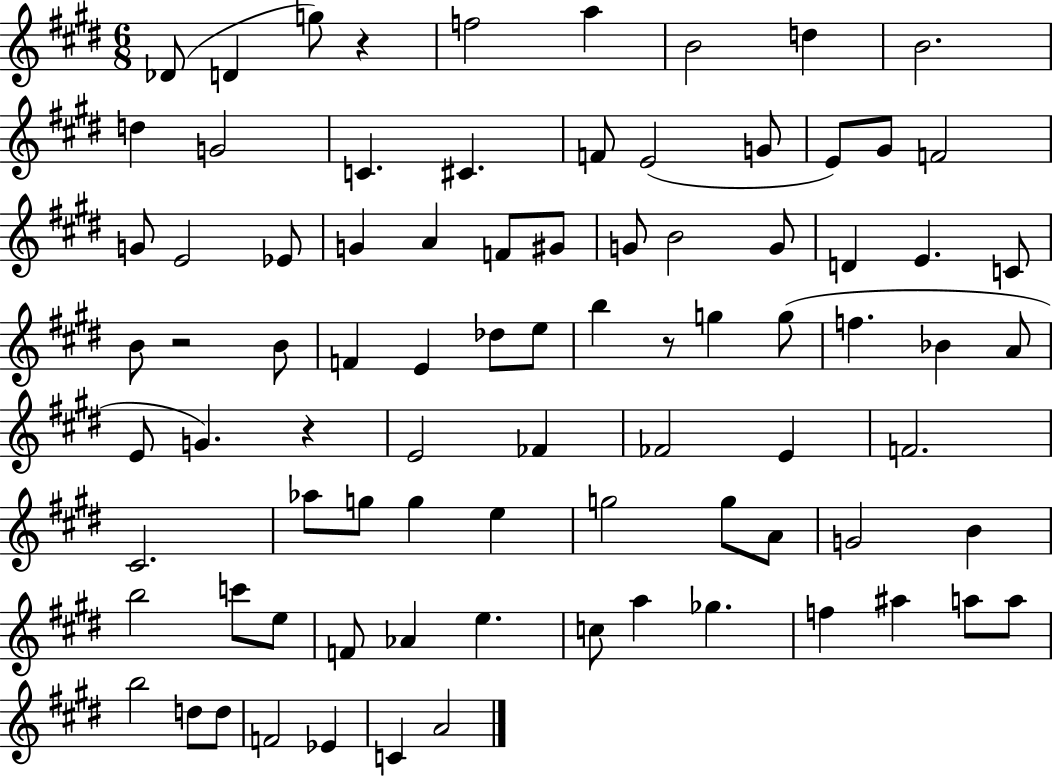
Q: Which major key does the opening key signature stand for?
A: E major